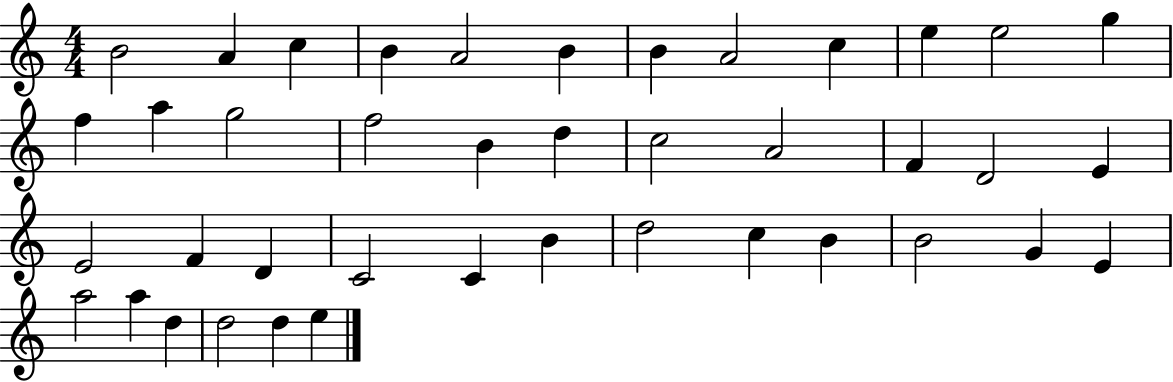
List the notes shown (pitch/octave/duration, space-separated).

B4/h A4/q C5/q B4/q A4/h B4/q B4/q A4/h C5/q E5/q E5/h G5/q F5/q A5/q G5/h F5/h B4/q D5/q C5/h A4/h F4/q D4/h E4/q E4/h F4/q D4/q C4/h C4/q B4/q D5/h C5/q B4/q B4/h G4/q E4/q A5/h A5/q D5/q D5/h D5/q E5/q